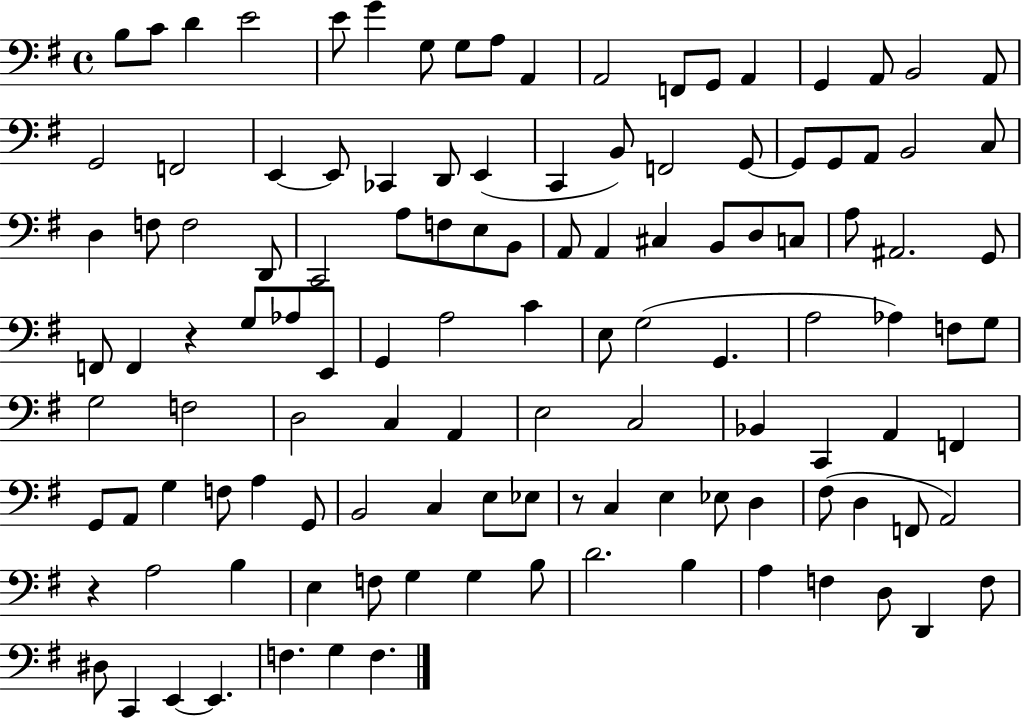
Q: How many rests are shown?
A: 3